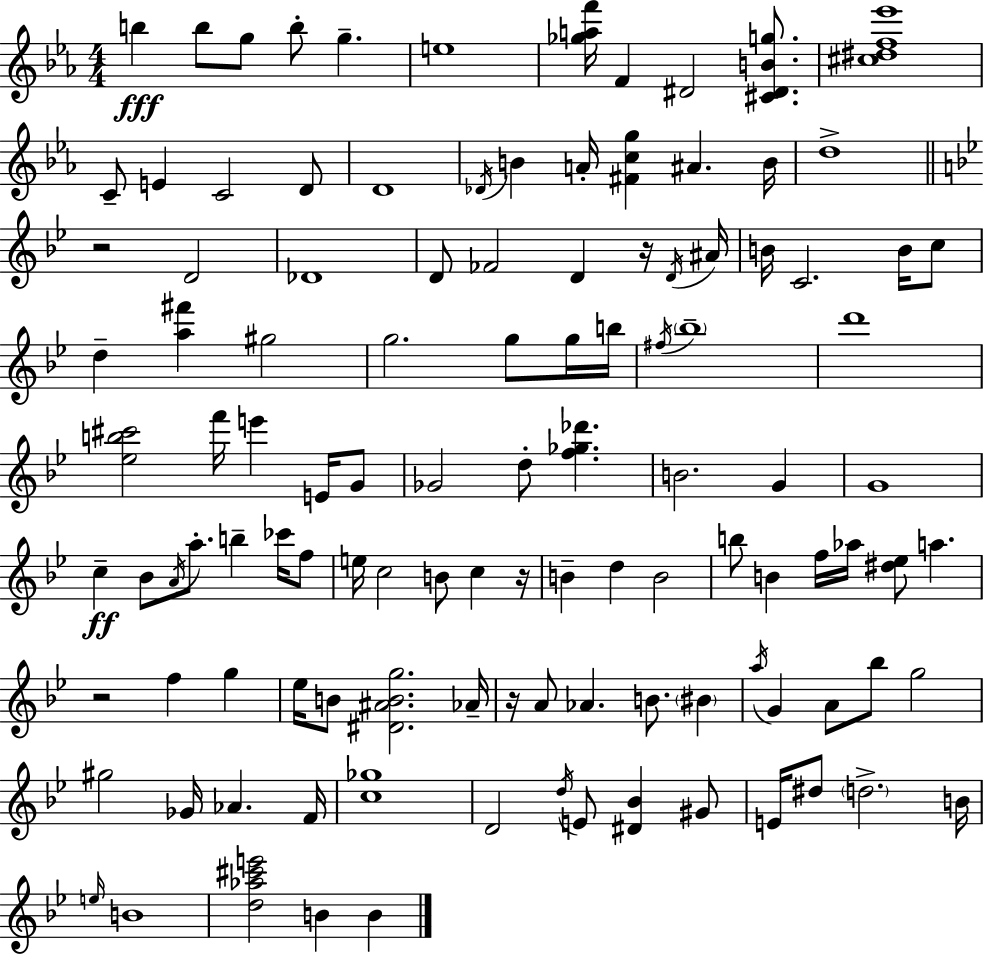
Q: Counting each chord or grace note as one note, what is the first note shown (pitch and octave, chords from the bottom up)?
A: B5